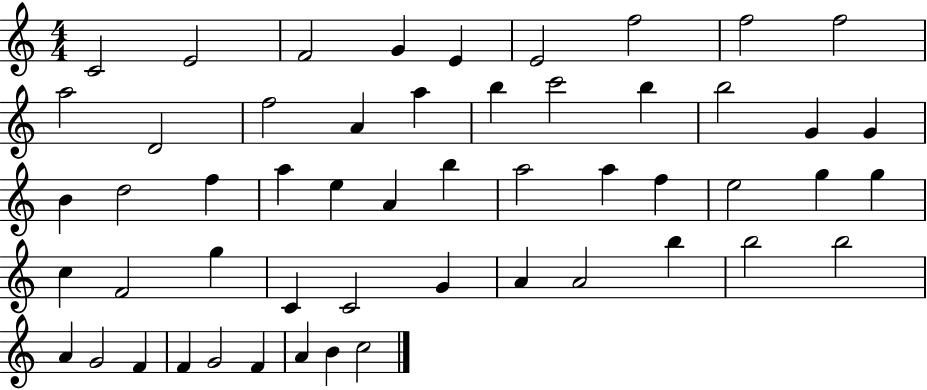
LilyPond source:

{
  \clef treble
  \numericTimeSignature
  \time 4/4
  \key c \major
  c'2 e'2 | f'2 g'4 e'4 | e'2 f''2 | f''2 f''2 | \break a''2 d'2 | f''2 a'4 a''4 | b''4 c'''2 b''4 | b''2 g'4 g'4 | \break b'4 d''2 f''4 | a''4 e''4 a'4 b''4 | a''2 a''4 f''4 | e''2 g''4 g''4 | \break c''4 f'2 g''4 | c'4 c'2 g'4 | a'4 a'2 b''4 | b''2 b''2 | \break a'4 g'2 f'4 | f'4 g'2 f'4 | a'4 b'4 c''2 | \bar "|."
}